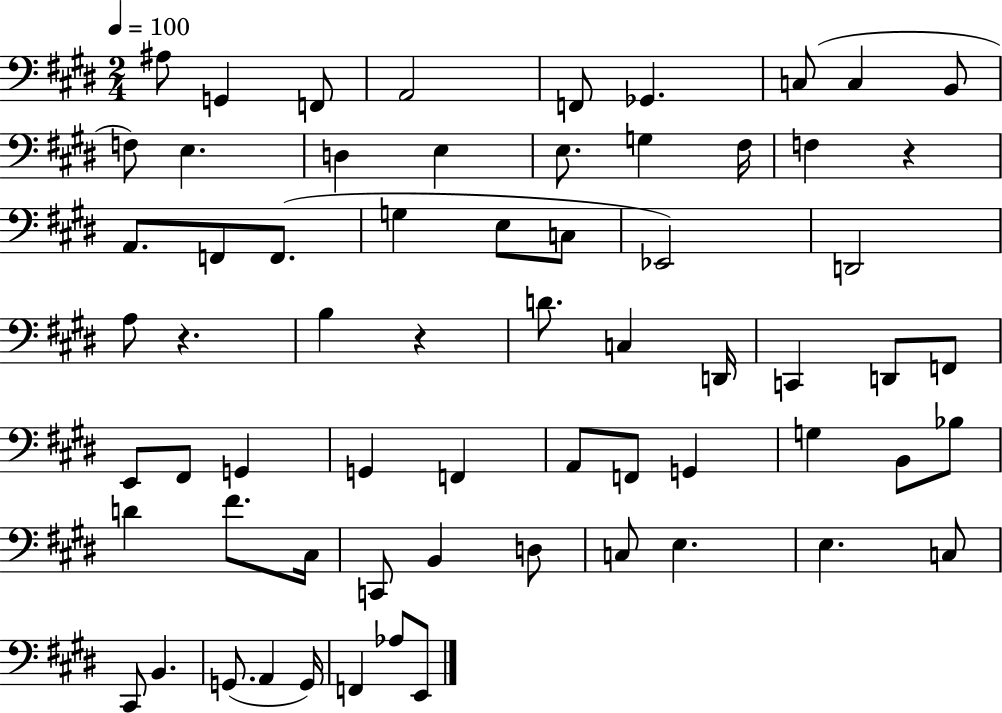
{
  \clef bass
  \numericTimeSignature
  \time 2/4
  \key e \major
  \tempo 4 = 100
  ais8 g,4 f,8 | a,2 | f,8 ges,4. | c8( c4 b,8 | \break f8) e4. | d4 e4 | e8. g4 fis16 | f4 r4 | \break a,8. f,8 f,8.( | g4 e8 c8 | ees,2) | d,2 | \break a8 r4. | b4 r4 | d'8. c4 d,16 | c,4 d,8 f,8 | \break e,8 fis,8 g,4 | g,4 f,4 | a,8 f,8 g,4 | g4 b,8 bes8 | \break d'4 fis'8. cis16 | c,8 b,4 d8 | c8 e4. | e4. c8 | \break cis,8 b,4. | g,8.( a,4 g,16) | f,4 aes8 e,8 | \bar "|."
}